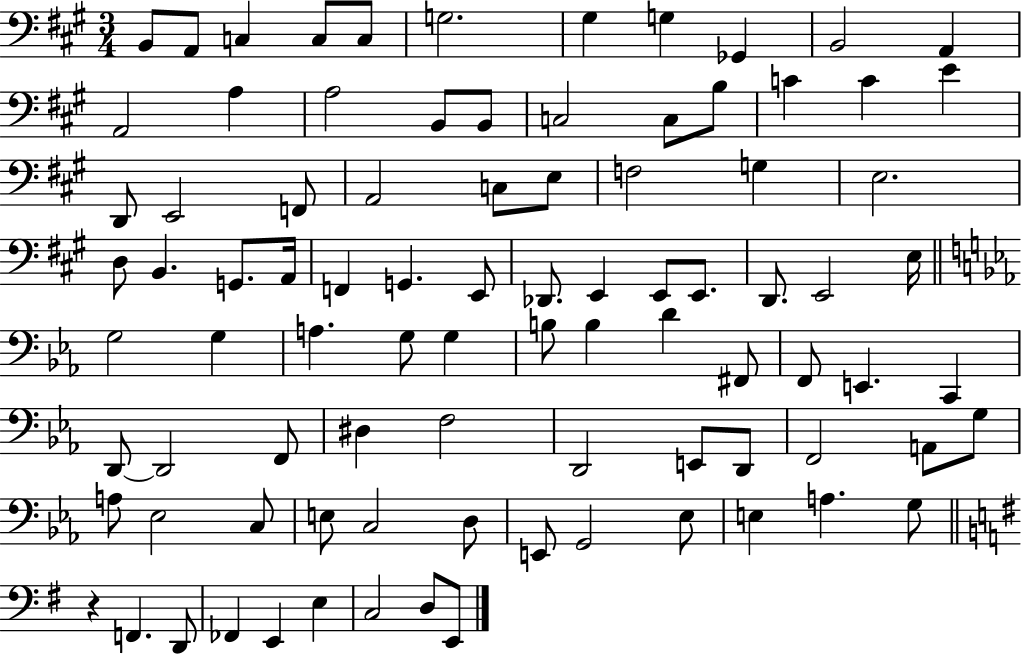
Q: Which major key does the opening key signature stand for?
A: A major